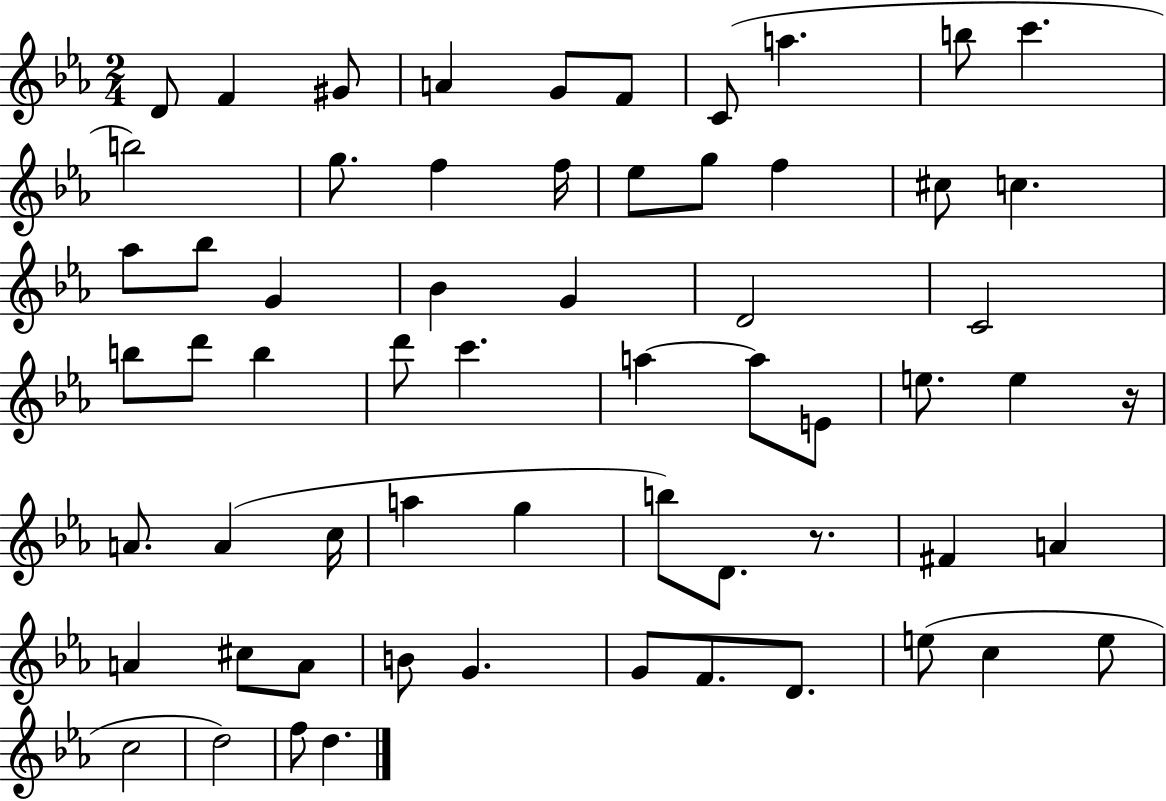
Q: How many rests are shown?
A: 2